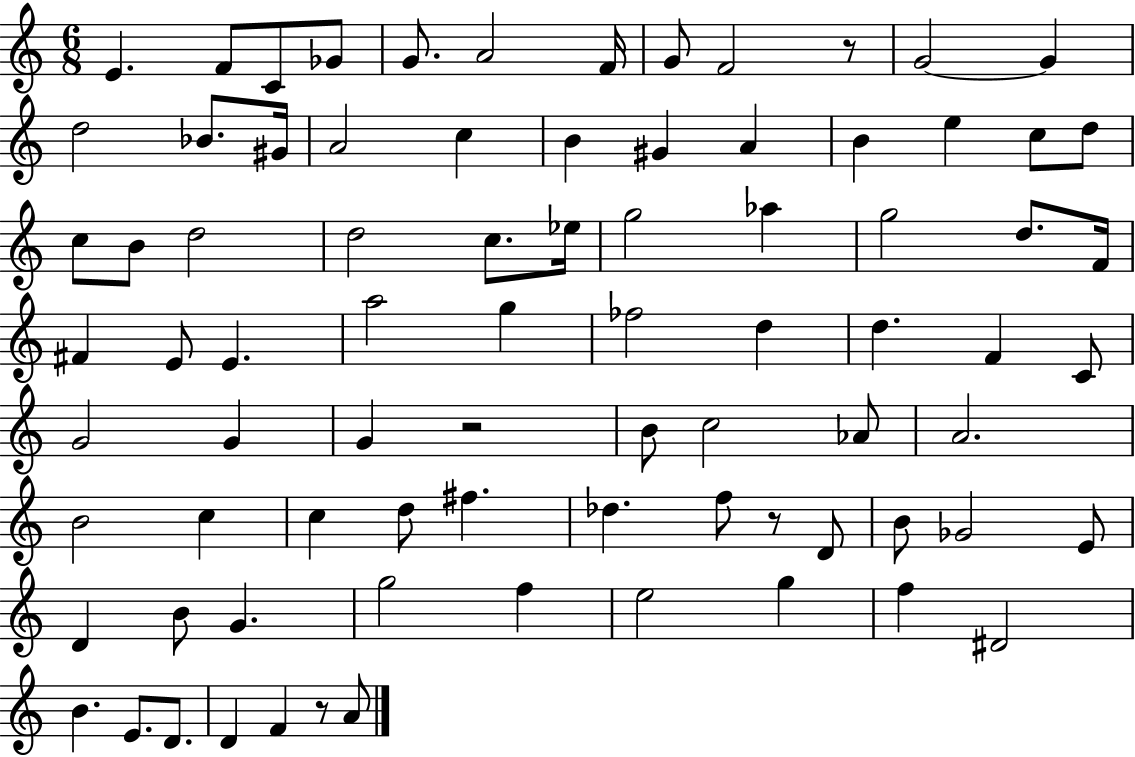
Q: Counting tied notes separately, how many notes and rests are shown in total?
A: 81